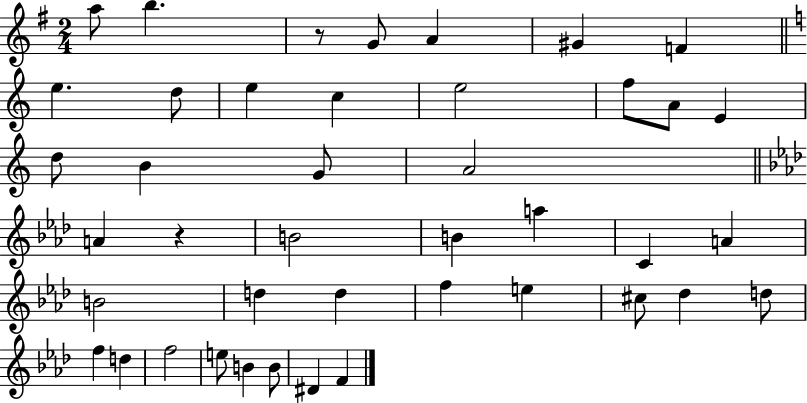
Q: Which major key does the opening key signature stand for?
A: G major